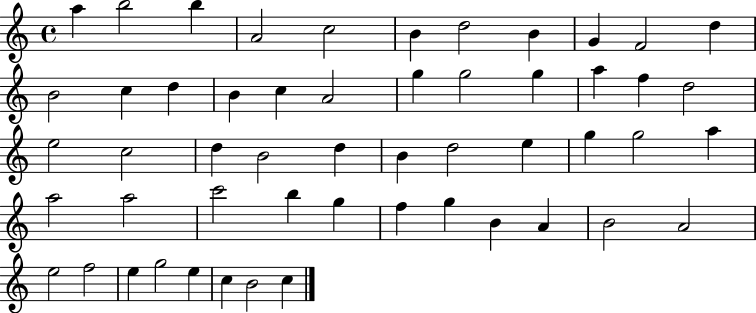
X:1
T:
M:C
L:1/8
K:C
a2 b4 b2 | A4 c4 | B2 d4 B2 | G2 F4 d2 |
B4 c2 d2 | B2 c2 A4 | g2 g4 g2 | a2 f2 d4 |
e4 c4 | d2 B4 d2 | B2 d4 e2 | g2 g4 a2 |
a4 a4 | c'4 b2 g2 | f2 g2 B2 A2 | B4 A4 |
e4 f4 | e2 g4 e2 | c2 B4 c2 |]